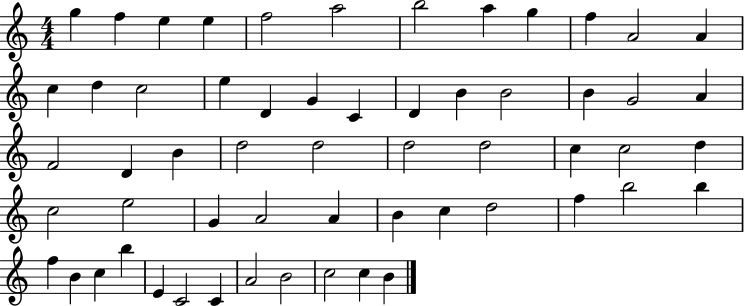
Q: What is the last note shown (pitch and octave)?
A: B4